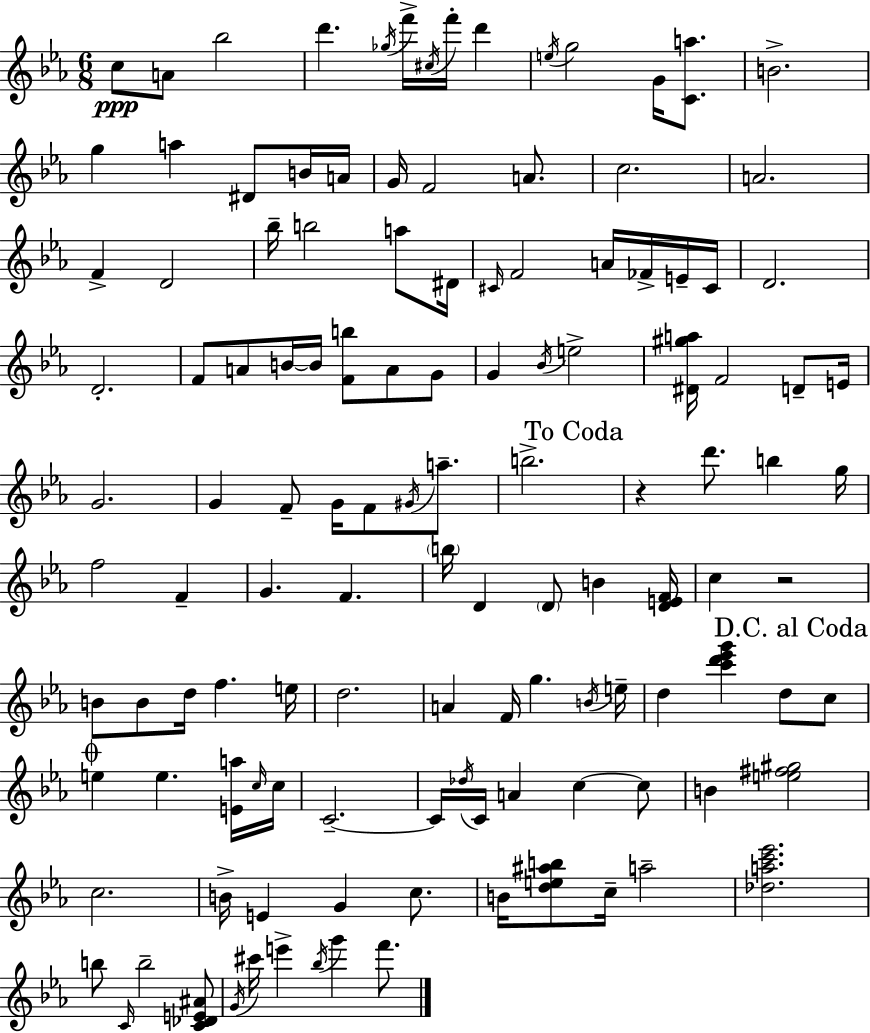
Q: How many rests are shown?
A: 2